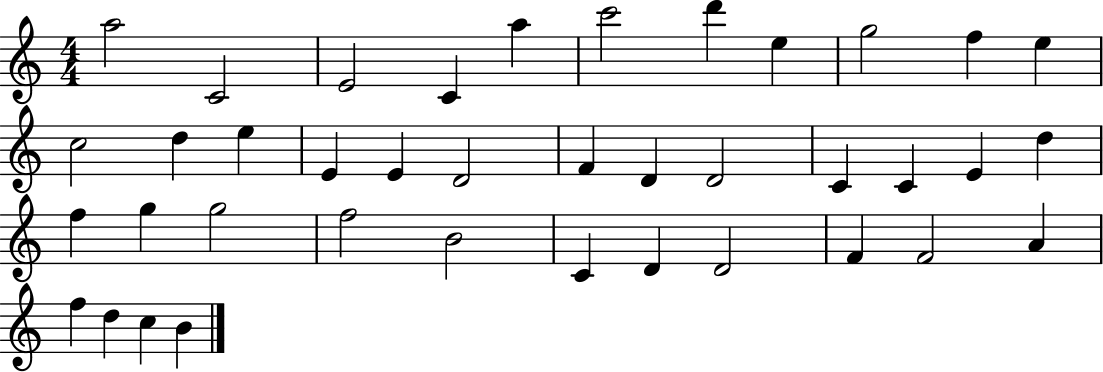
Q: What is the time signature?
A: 4/4